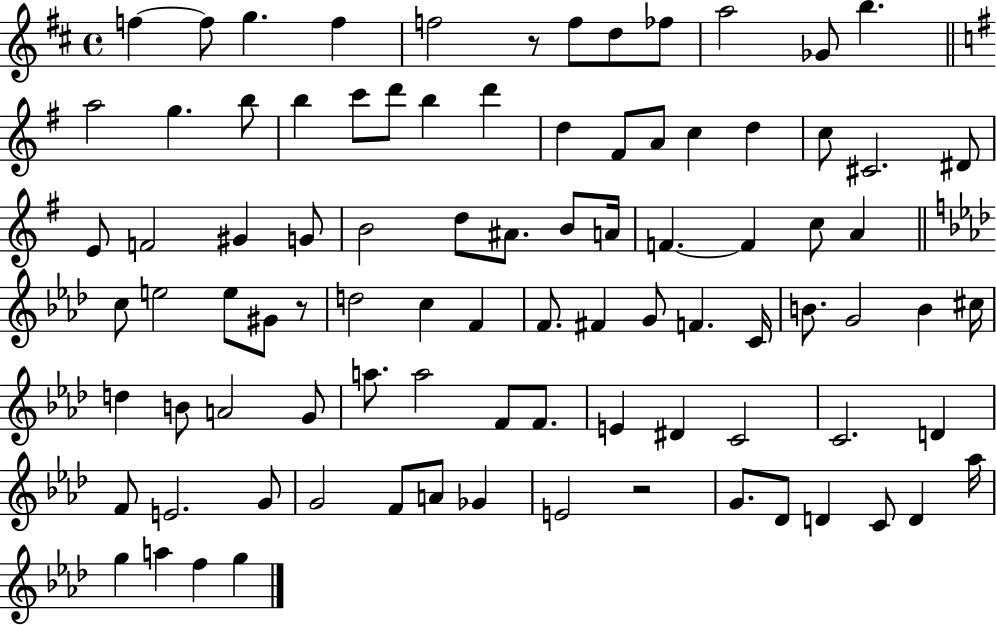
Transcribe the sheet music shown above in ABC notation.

X:1
T:
M:C
L:1/8
K:D
=f2- =f g3 =f2 | =f4 z =f d _f | a4 _G b3 ||
K:G
a4 g3 b | b2 c' d' b2 d'2 | d2 F A c2 d2 | c ^C6 ^D |
E =F4 ^G2 =G | B4 d ^A3/2 B =A/2 | =F3- =F2 c A2 ||
K:Ab
c =e4 =e ^G z | =d4 c2 F2 | F3/2 ^F2 G =F3 C/2 | =B3/2 G4 =B2 ^c/2 |
=d2 =B =A4 G | =a3/2 =a4 F F3/2 | =E2 ^D2 C4 | C6 =D2 |
F =E6 G | G4 F =A _G2 | =E4 z4 | G3/2 D =D2 C =D2 a/2 |
g2 =a2 f2 g2 |]